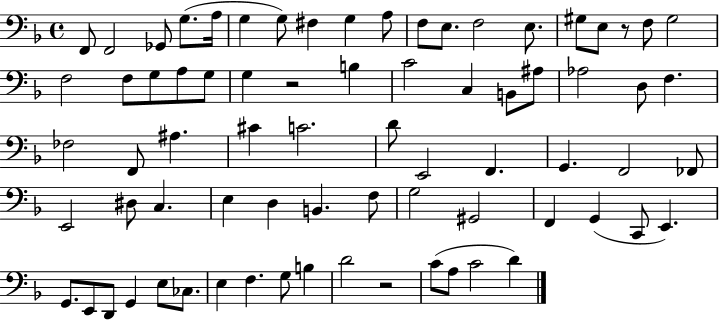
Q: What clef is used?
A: bass